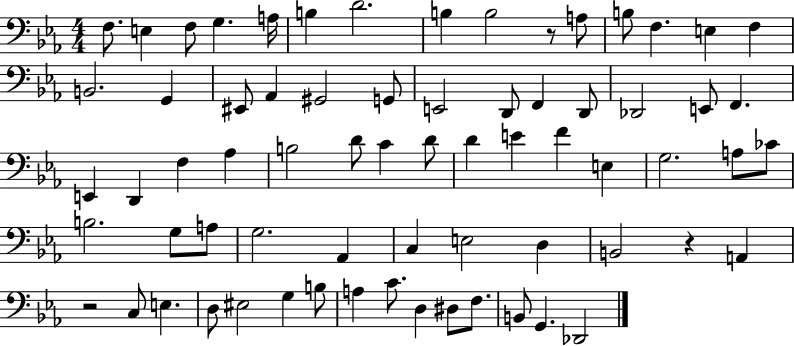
X:1
T:
M:4/4
L:1/8
K:Eb clef=bass
F,3/2 =E,2 F, G,3 =A,/2 | =B,2 D6 | =B,2 =B,4 z =A, | =B, F,3 =E,2 F,2 |
=B,,6 G,,2 | ^E,, A,,2 ^G,,4 =G,, | =E,,4 D,, F,,2 D,, | _D,,4 =E,, F,,3 |
=E,,2 D,,2 F,2 A,2 | =B,4 D C2 D | D2 =E2 F2 =E,2 | G,6 =A, _C |
=B,6 G, =A, | G,6 A,,2 | C,2 =E,4 D,2 | =B,,4 z2 =A,,2 |
z4 C, =E,3 | D, ^E,4 G,2 =B, | =A,2 C3/2 D,2 ^D, F,3/2 | =B,, G,,3 _D,,4 |]